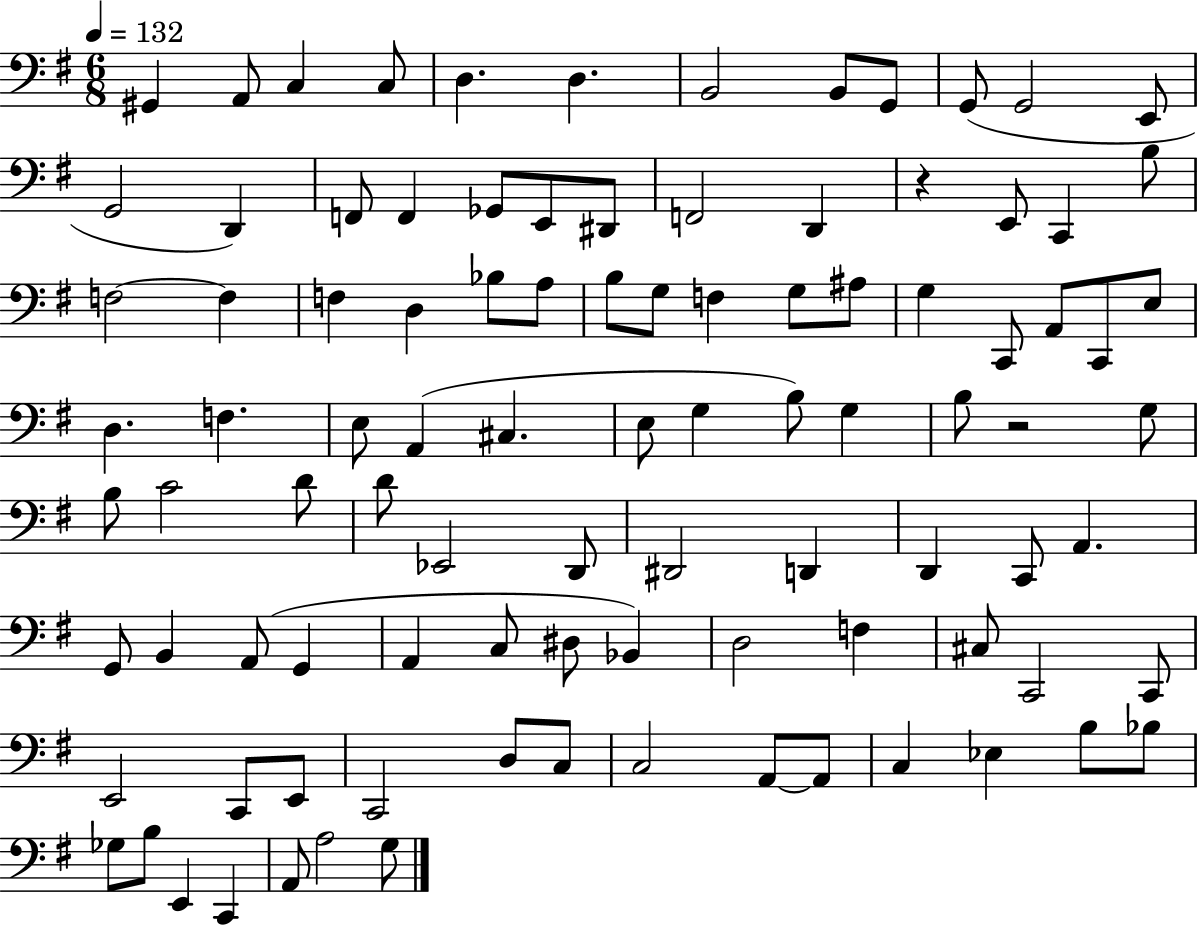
X:1
T:
M:6/8
L:1/8
Q:1/4=132
K:G clef=bass
^G,,2 A,, C,2 C, | D,3 D,3 | B,,4 B,, G,, | (G,, G,,4 E,, |
G,,4 D,,2) | =F,, =F,,2 _G,, E,, ^D,, | =F,,4 D,,2 | z2 E,, C,,2 B, |
=F,4- =F,2 | =F,2 D,2 _B, A, | B, G, =F,2 G, ^A, | G,2 C,, A,, C,, E, |
D,3 =F,3 | E, (A,,2 ^C,3 | E, G,2 B,) G,2 | B, z4 G, |
B, C4 D | D _E,,4 D,, | ^D,,4 =D,,2 | D,,2 C,, A,,3 |
G,, B,,2 (A,, G,,2 | A,,2 C, ^D, _B,,2) | D,4 =F,2 | ^C, =C,,4 =C,, |
E,,4 C,, E,, | C,,4 D, C, | C,4 A,,- A,, | C,2 _E,2 B, _B, |
_G, B, E,,2 C,,2 | A,, A,4 G, |]